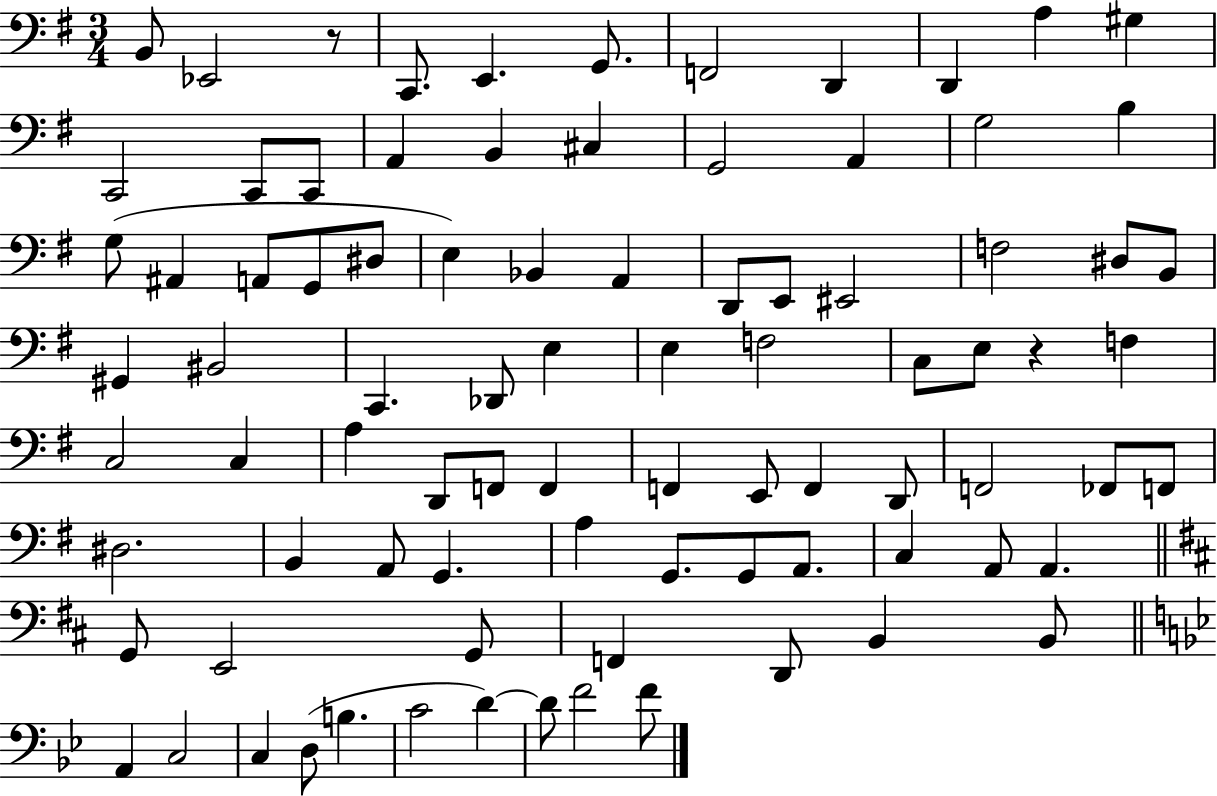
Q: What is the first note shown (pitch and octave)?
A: B2